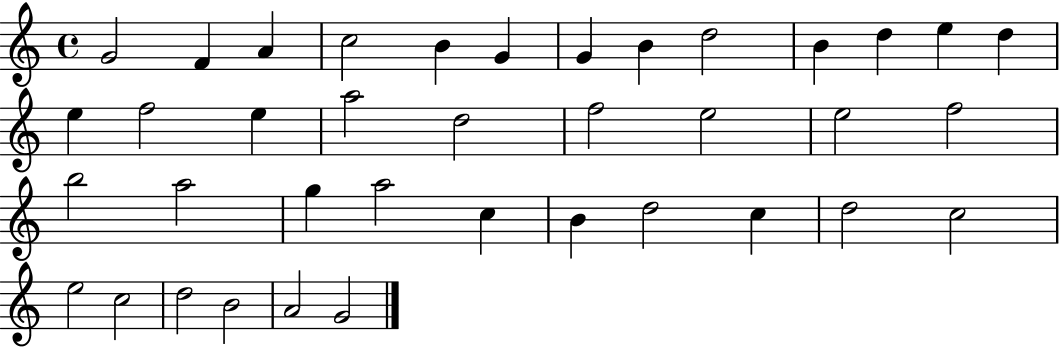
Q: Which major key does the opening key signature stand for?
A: C major